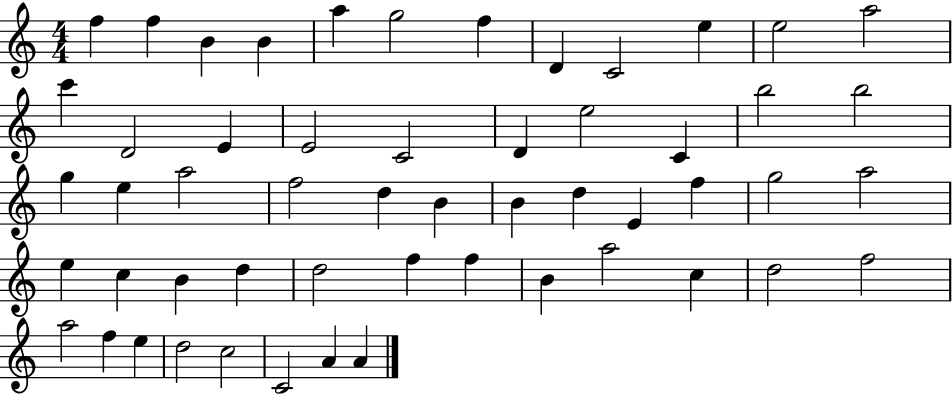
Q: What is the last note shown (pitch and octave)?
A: A4